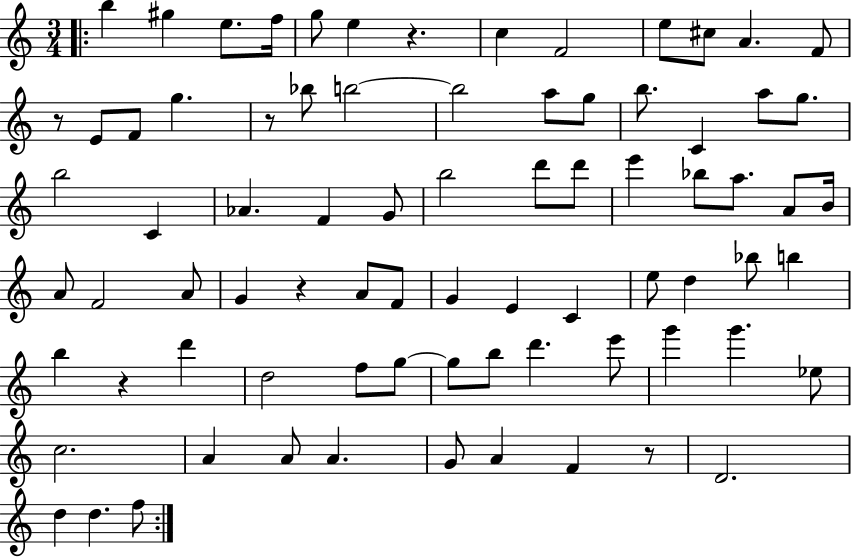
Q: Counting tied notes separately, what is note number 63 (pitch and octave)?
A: C5